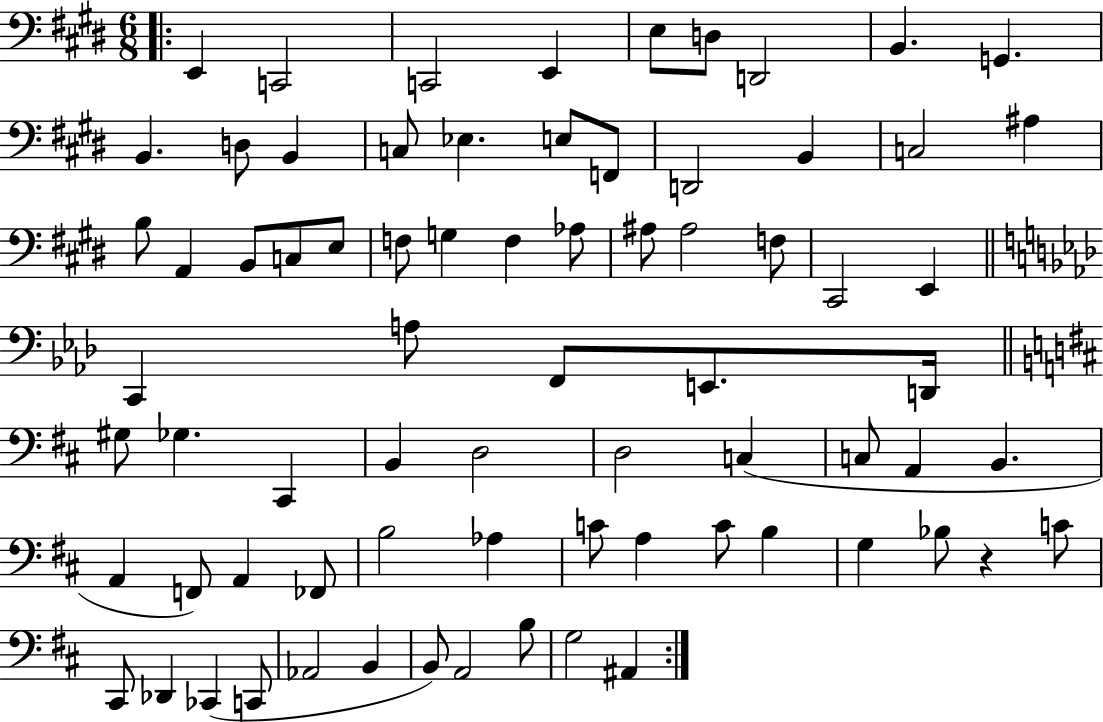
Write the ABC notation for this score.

X:1
T:
M:6/8
L:1/8
K:E clef=bass
|: E,,2 =C,,4 | =C,,4 E,,2 | E, =D, =D,,4 | B,,3 =G,,3 |
B,,3 =D, B,,2 | =C, _E,3 =E, =F,, | =D,,4 B,,2 | =C,4 ^A,2 |
B, A,,2 B,, =C, E, | =F, =G,2 =F,2 _A, | ^A, ^A,4 =F, | C,,4 E,,2 ||
K:Fm clef=bass
C,,2 =A, F,, =E,,3/2 =D,,/2 ||
K:Bm clef=bass
^G, _G,3 C,,2 | B,,2 D,4 | D,4 (=C,2 | =C, A,,2 B,,3 |
A,,2 =F,,) A,,2 _F,, | B,4 _A,2 | =C A,2 =C B,2 | G,2 _B, z2 =C |
C,, _D,,2 (_C,,2 =C,, | _A,,4 B,,2 | B,,) A,,4 B, | G,4 ^A,,2 :|